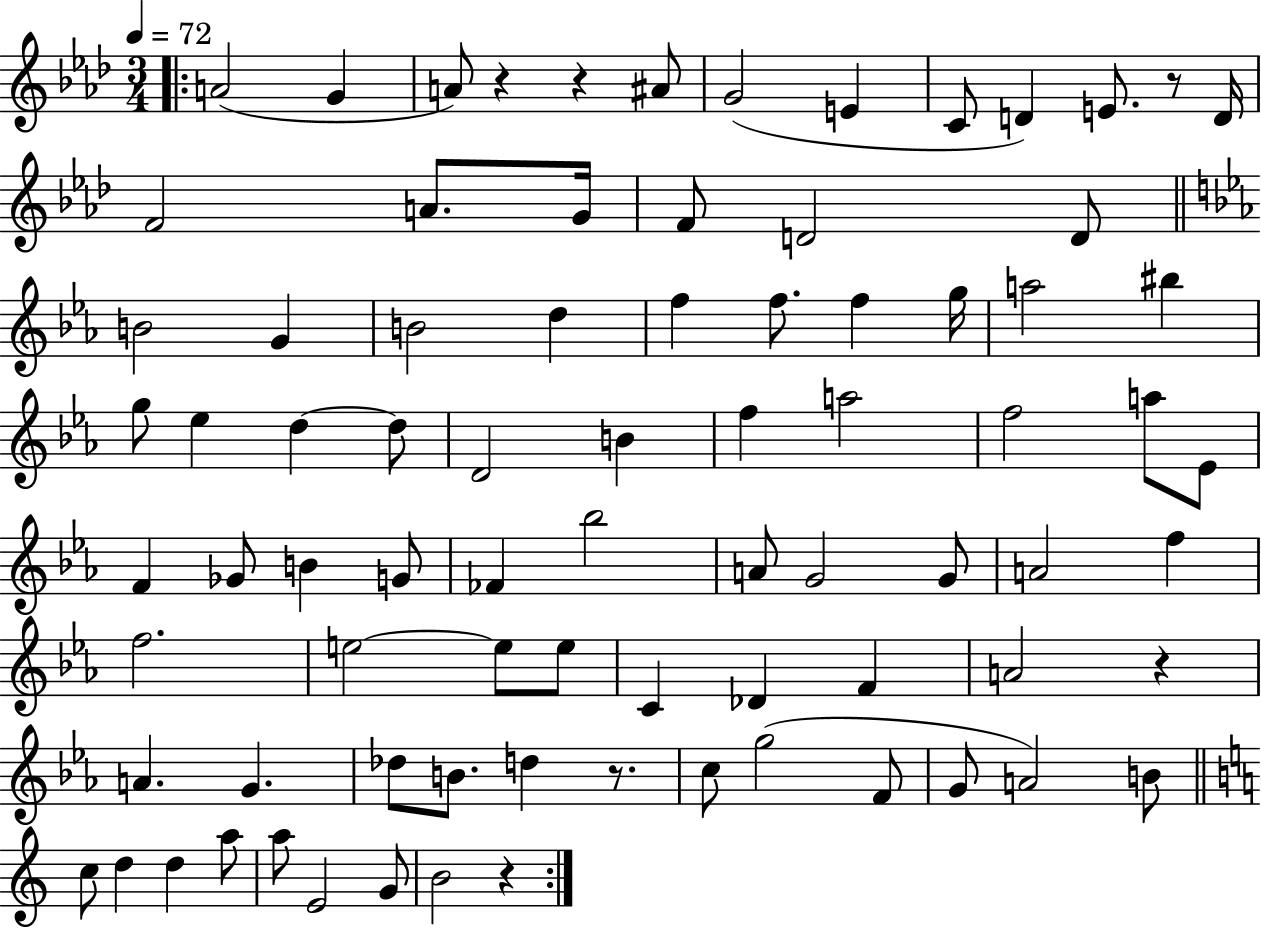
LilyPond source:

{
  \clef treble
  \numericTimeSignature
  \time 3/4
  \key aes \major
  \tempo 4 = 72
  \repeat volta 2 { \bar ".|:" a'2( g'4 | a'8) r4 r4 ais'8 | g'2( e'4 | c'8 d'4) e'8. r8 d'16 | \break f'2 a'8. g'16 | f'8 d'2 d'8 | \bar "||" \break \key ees \major b'2 g'4 | b'2 d''4 | f''4 f''8. f''4 g''16 | a''2 bis''4 | \break g''8 ees''4 d''4~ d''8 | d'2 b'4 | f''4 a''2 | f''2 a''8 ees'8 | \break f'4 ges'8 b'4 g'8 | fes'4 bes''2 | a'8 g'2 g'8 | a'2 f''4 | \break f''2. | e''2~ e''8 e''8 | c'4 des'4 f'4 | a'2 r4 | \break a'4. g'4. | des''8 b'8. d''4 r8. | c''8 g''2( f'8 | g'8 a'2) b'8 | \break \bar "||" \break \key a \minor c''8 d''4 d''4 a''8 | a''8 e'2 g'8 | b'2 r4 | }
}